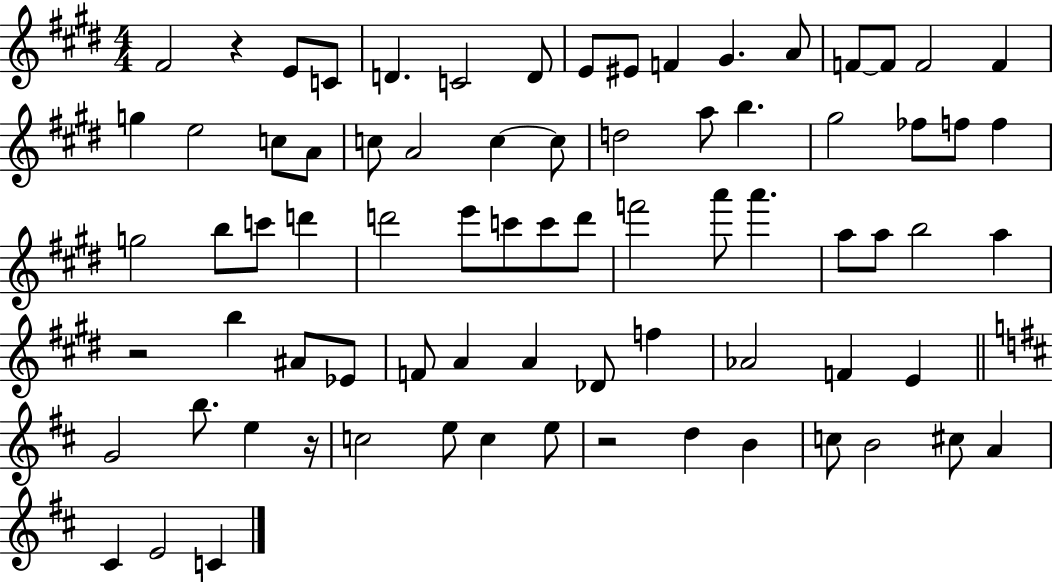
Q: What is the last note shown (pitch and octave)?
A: C4